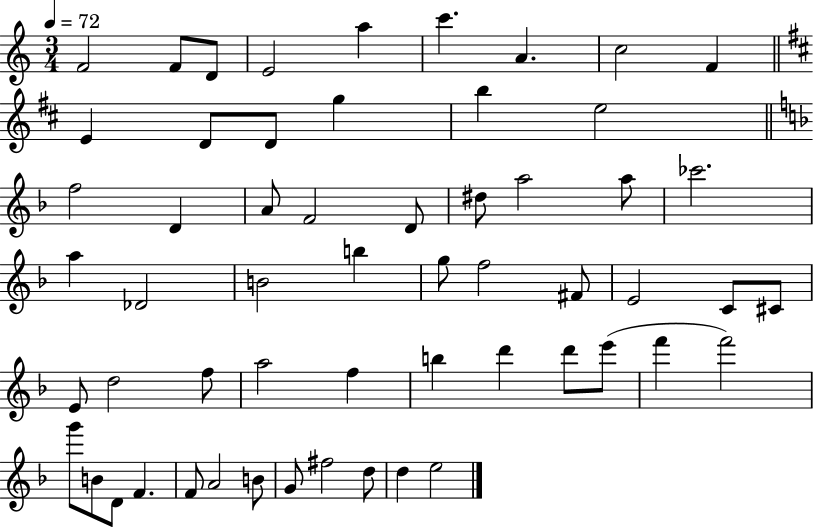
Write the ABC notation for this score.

X:1
T:
M:3/4
L:1/8
Q:1/4=72
K:C
F4 F D | E4 a2 | c'3 A3 | c4 F2 ||
K:Bm
E2 D D g2 | b2 e4 ||
K:F
f4 D2 | A F4 D | ^d a4 a | _c'6 |
a2 _D4 | =B4 =b2 | g f4 ^F | E4 C ^C |
E d4 f | a4 f2 | =b2 d'2 d' (e' | f'2 f'4) |
g' =B D F3 | F A4 =B | G ^f4 d | d2 e4 |]